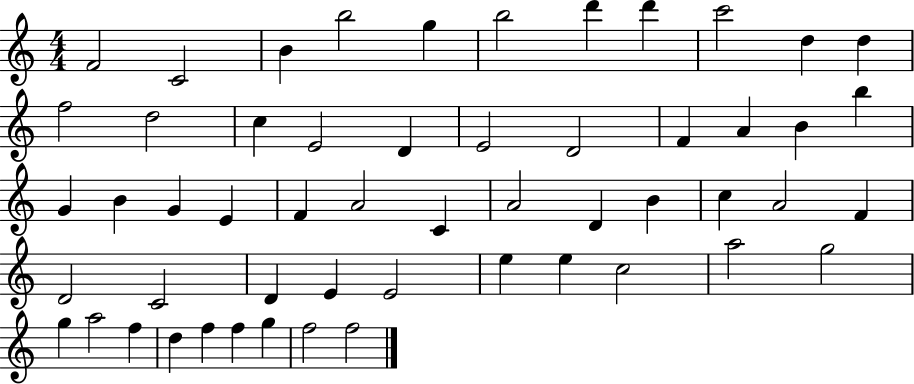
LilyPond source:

{
  \clef treble
  \numericTimeSignature
  \time 4/4
  \key c \major
  f'2 c'2 | b'4 b''2 g''4 | b''2 d'''4 d'''4 | c'''2 d''4 d''4 | \break f''2 d''2 | c''4 e'2 d'4 | e'2 d'2 | f'4 a'4 b'4 b''4 | \break g'4 b'4 g'4 e'4 | f'4 a'2 c'4 | a'2 d'4 b'4 | c''4 a'2 f'4 | \break d'2 c'2 | d'4 e'4 e'2 | e''4 e''4 c''2 | a''2 g''2 | \break g''4 a''2 f''4 | d''4 f''4 f''4 g''4 | f''2 f''2 | \bar "|."
}